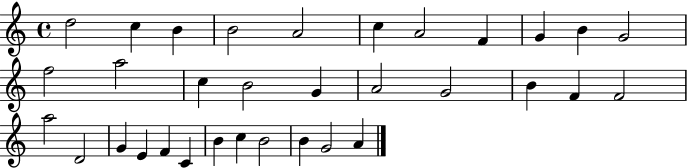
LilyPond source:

{
  \clef treble
  \time 4/4
  \defaultTimeSignature
  \key c \major
  d''2 c''4 b'4 | b'2 a'2 | c''4 a'2 f'4 | g'4 b'4 g'2 | \break f''2 a''2 | c''4 b'2 g'4 | a'2 g'2 | b'4 f'4 f'2 | \break a''2 d'2 | g'4 e'4 f'4 c'4 | b'4 c''4 b'2 | b'4 g'2 a'4 | \break \bar "|."
}